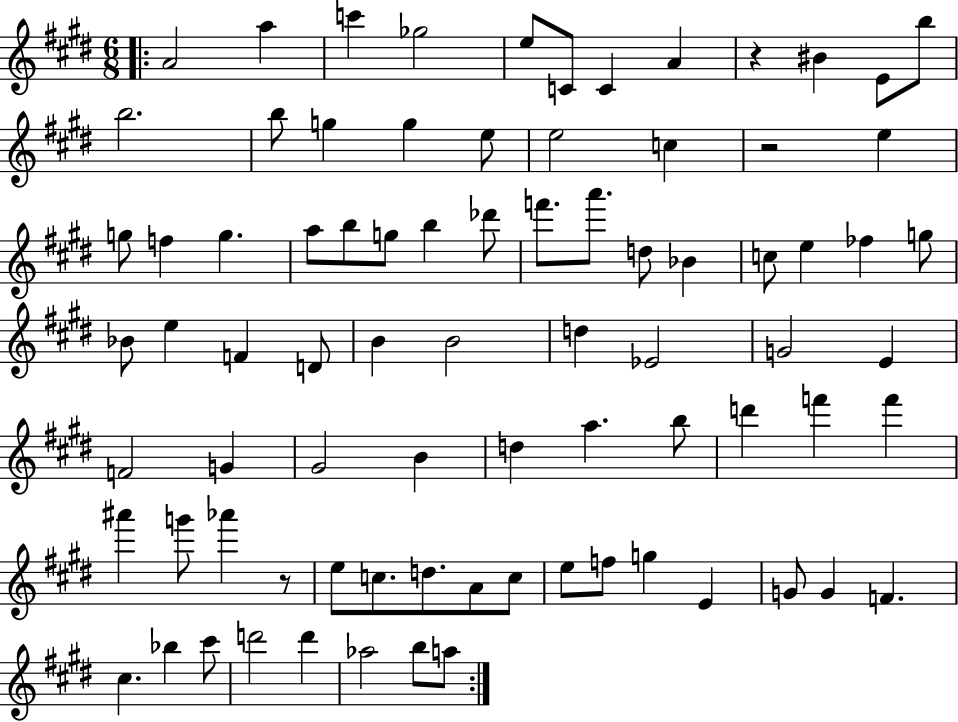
{
  \clef treble
  \numericTimeSignature
  \time 6/8
  \key e \major
  \repeat volta 2 { \bar ".|:" a'2 a''4 | c'''4 ges''2 | e''8 c'8 c'4 a'4 | r4 bis'4 e'8 b''8 | \break b''2. | b''8 g''4 g''4 e''8 | e''2 c''4 | r2 e''4 | \break g''8 f''4 g''4. | a''8 b''8 g''8 b''4 des'''8 | f'''8. a'''8. d''8 bes'4 | c''8 e''4 fes''4 g''8 | \break bes'8 e''4 f'4 d'8 | b'4 b'2 | d''4 ees'2 | g'2 e'4 | \break f'2 g'4 | gis'2 b'4 | d''4 a''4. b''8 | d'''4 f'''4 f'''4 | \break ais'''4 g'''8 aes'''4 r8 | e''8 c''8. d''8. a'8 c''8 | e''8 f''8 g''4 e'4 | g'8 g'4 f'4. | \break cis''4. bes''4 cis'''8 | d'''2 d'''4 | aes''2 b''8 a''8 | }
}